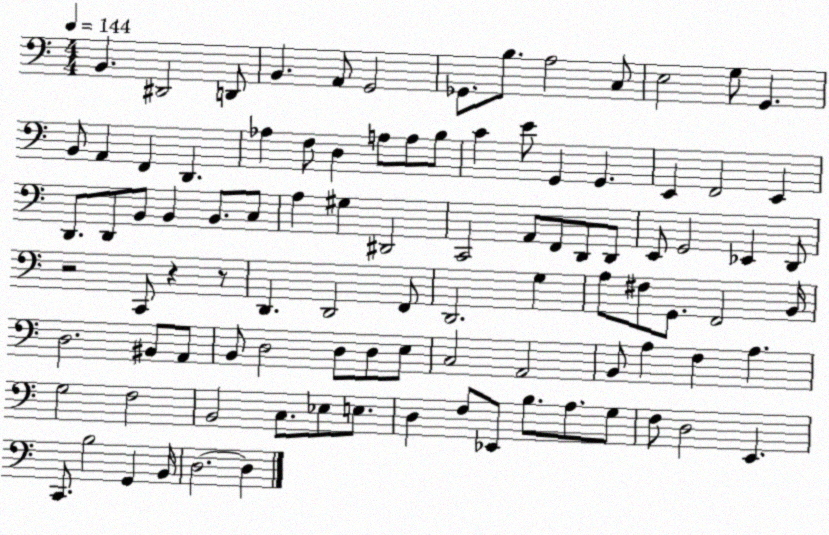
X:1
T:
M:4/4
L:1/8
Q:1/4=144
K:C clef=bass
B,,3 ^D,,4 =D,, | B,,3 A,, G,,4 | _G,,3/2 B,3/2 A,4 C, | E,4 G, G,,3 |
B,, A,,2 F,,2 D,,3 | _A,2 F, D,2 =A, =A, B, | C2 E G,,2 G,,3 | E,,2 F,,4 E,,2 |
D,,3/2 D,, B,, B,,2 B,,3/2 C, | A,2 ^G,2 ^D,,4 | C,,4 A,, F,, D,, D,, | E,, G,,4 _E,,2 D,, |
z4 C,, z2 z | D,,3 D,,4 F,, | D,,6 G,2 | A, ^F, G,,3/2 =F,,4 B,,/2 |
D,6 ^B,, A,, | B,, D,4 D, D, E, | C,4 A,,4 | B,, A,2 F,2 A,3 |
G,4 F,4 | B,,4 C,3/2 _E, =E,3/2 | D,2 F, _E,, B,3/2 A,3/2 G, | F, D,4 E,,3 |
C,,3/2 B,4 G,,2 B,,/2 | D,6- D,2 |]